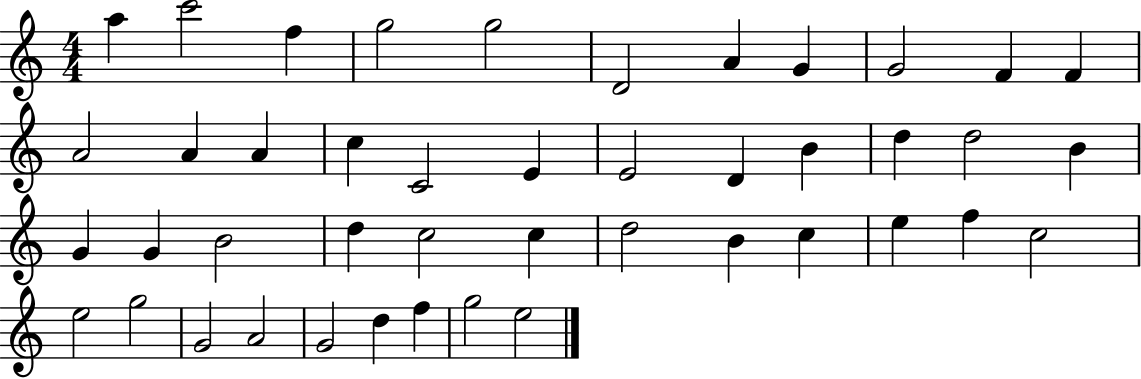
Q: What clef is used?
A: treble